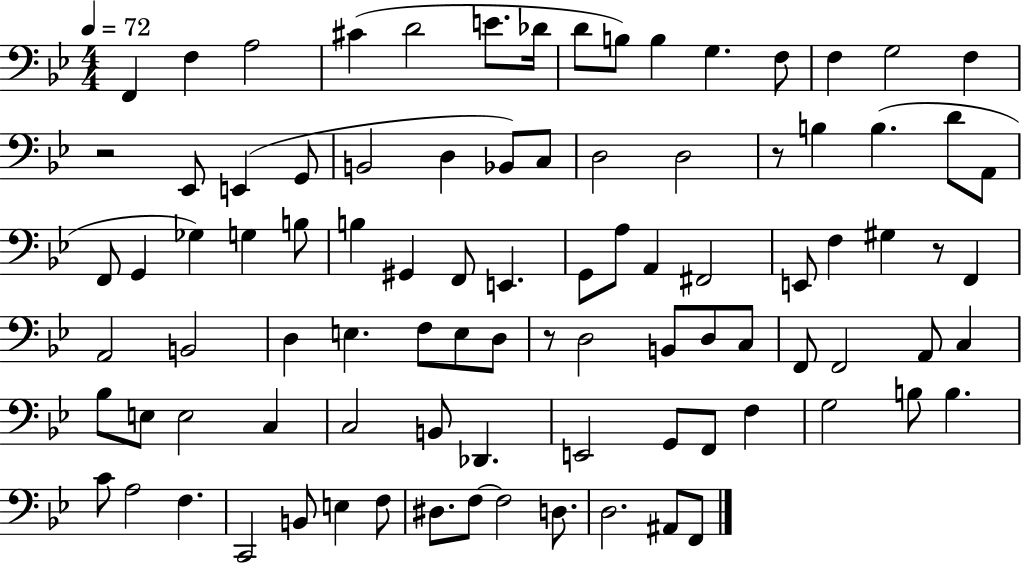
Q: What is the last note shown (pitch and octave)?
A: F2